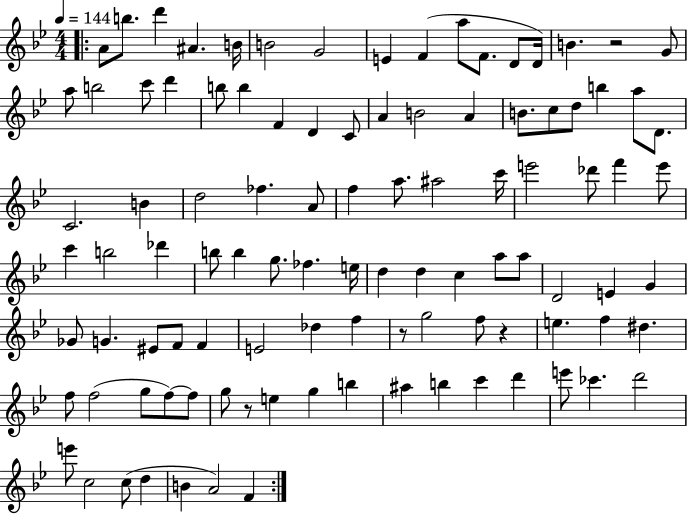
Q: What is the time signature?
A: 4/4